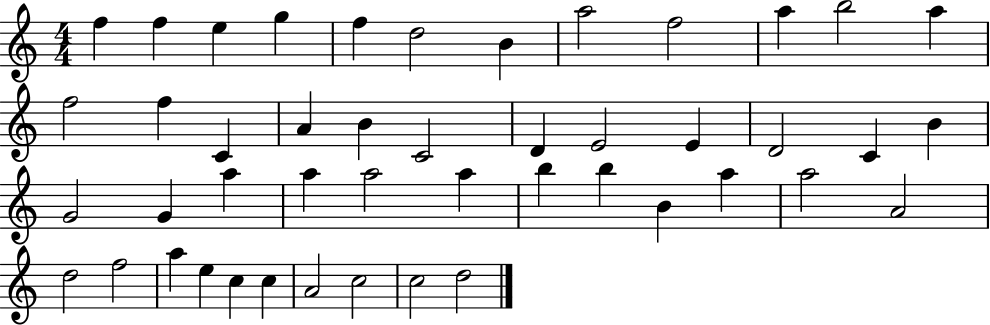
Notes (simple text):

F5/q F5/q E5/q G5/q F5/q D5/h B4/q A5/h F5/h A5/q B5/h A5/q F5/h F5/q C4/q A4/q B4/q C4/h D4/q E4/h E4/q D4/h C4/q B4/q G4/h G4/q A5/q A5/q A5/h A5/q B5/q B5/q B4/q A5/q A5/h A4/h D5/h F5/h A5/q E5/q C5/q C5/q A4/h C5/h C5/h D5/h